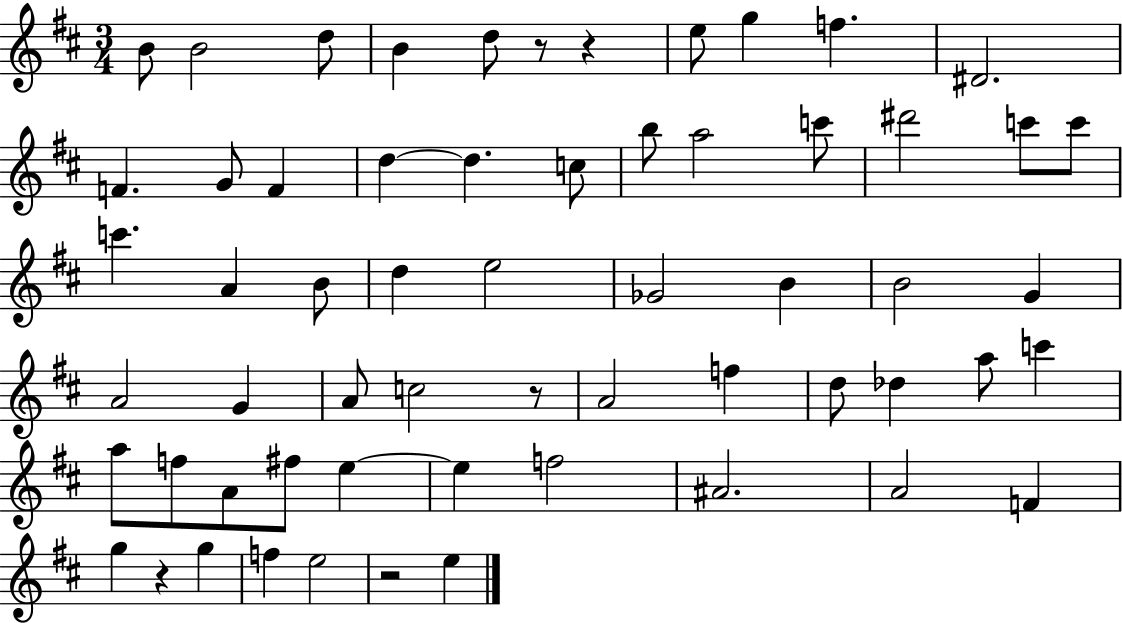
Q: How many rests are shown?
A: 5